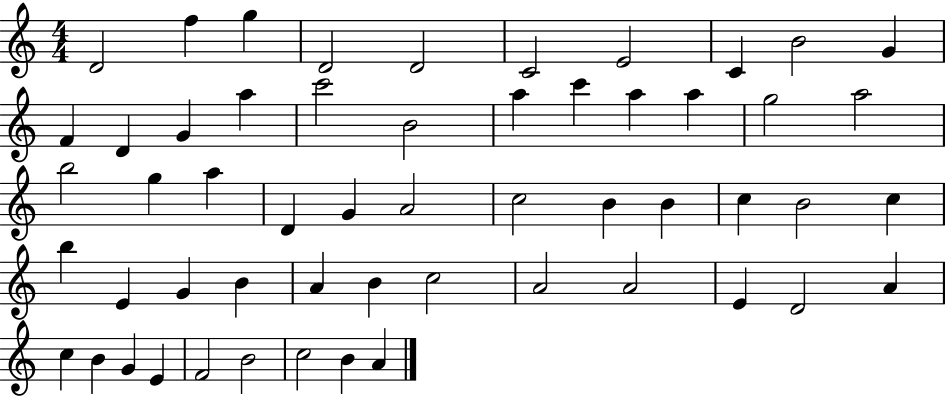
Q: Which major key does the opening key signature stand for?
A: C major